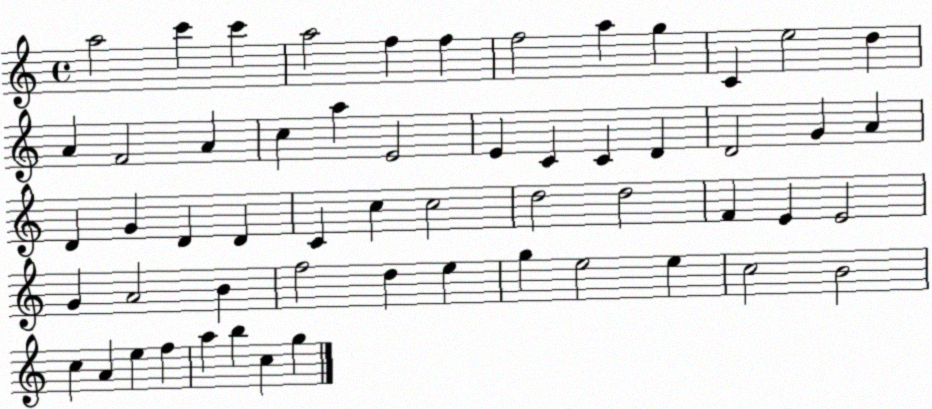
X:1
T:
M:C
L:1/8
K:C
a4 c'2 c'2 | a4 f2 f2 | f4 a2 g2 | C2 e4 d2 |
A2 F4 A2 | c2 a2 E4 | E2 C2 C2 D2 | D4 G2 A2 |
D2 G2 D2 D2 | C2 c2 c4 | d4 d4 | F2 E2 E4 |
G2 A4 B2 | f4 d2 e2 | g2 e4 e2 | c4 B4 |
c2 A2 e2 f2 | a2 b2 c2 g2 |]